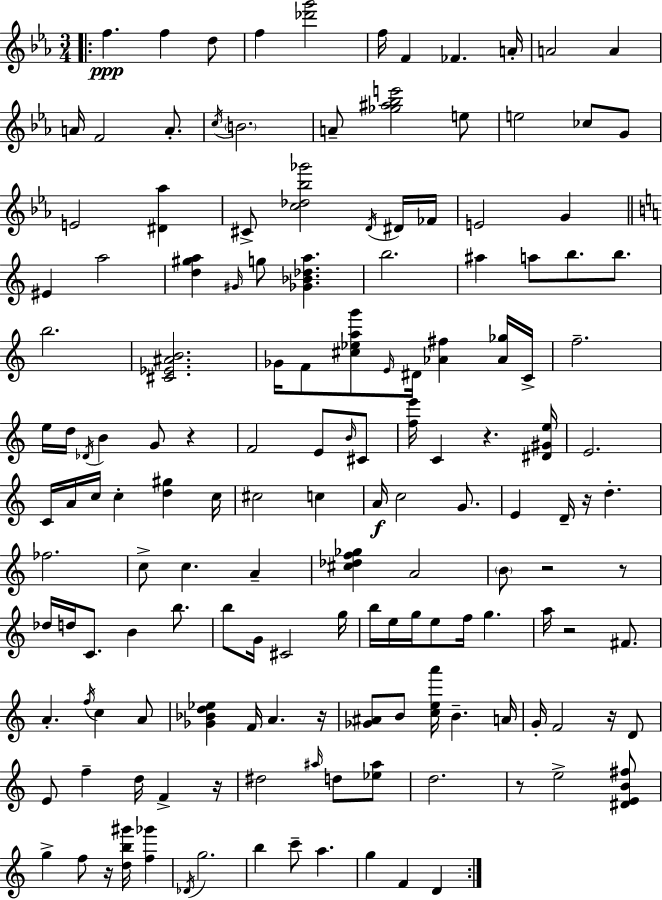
X:1
T:
M:3/4
L:1/8
K:Cm
|: !ppp!f3 f2 d | f2 [_d'g']4 | f/2 F2 _F3 .=A/2 | =A4 =A2 |
=A/2 F4 .=A3/2 | {/c/2} =B6 | !tenuto!=A [_g^ab=e']4 =e | =e4 _c G |
=E4 [^Da]2 | !accent!^C [=c_db_g']4 {/=D/2} ^D/2 _F/2 | =E4 G2 ||
K:C
^E2 a4 | [d^ga]2 {^G/2} =g [_G_B_da]3 | b6 | ^a2 =a b3/2 b3/2 |
b6 | [^C_E^AB]6 | _G/2 F [^c_ea=g'] {=E/2} ^D/2 [_A^f]2 [_A_g]/2 !accent!=C/2 | !tenuto!f6 |
e/2 d/2 {/_D/2} B2 G z2 | F4 E {B/2} ^C | [fe']/2 C2 z3 [^D^Ge]/2 | E6 |
C/2 A/2 c/2 .c2 [d^g]2 c/2 | ^c4 =c2 | !f!A/2 c4 G3/2 | E2 !tenuto!D/2 z/2 .d3 |
_f6 | !accent!c c3 !tenuto!A2 | [^c_df_g]2 A4 | B z4 z |
_d/2 =d/2 C3/2 B2 b3/2 | b G/2 ^C4 g/2 | b/2 e/2 g/2 e f/2 g3 | a/2 z4 ^F3/2 |
.A3 {/f/2} c2 A | [_G_Bd_e]2 F/2 A3 z/2 | [_G^A] B [ce=a']/2 !tenuto!B3 =A/2 | .G/2 F4 z/2 D |
E !tenuto!f2 d/2 !accent!F2 z/2 | ^d4 {^a/2} =d [_e^a] | d6 | z !accent!e4 [^DEB^f] |
!accent!g2 f z/2 [db^g']/2 [f_g']2 | {/_D/2} g6 | b2 !tenuto!c' a3 | g2 F2 D2 :|